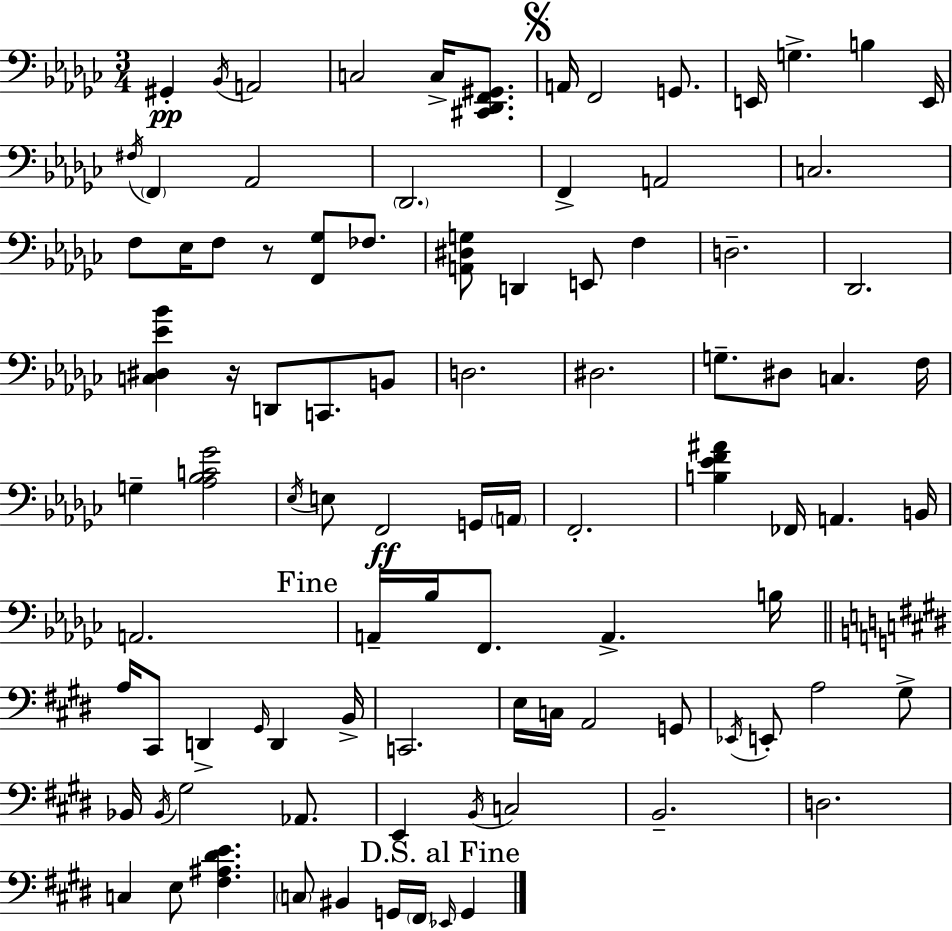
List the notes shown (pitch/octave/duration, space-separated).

G#2/q {Bb2/s} A2/h C3/h C3/s [C#2,Db2,F2,G#2]/e. A2/s F2/h G2/e. E2/s G3/q. B3/q E2/s {F#3/s} F2/q Ab2/h Db2/h. F2/q A2/h C3/h. F3/e Eb3/s F3/e R/e [F2,Gb3]/e Fb3/e. [A2,D#3,G3]/e D2/q E2/e F3/q D3/h. Db2/h. [C3,D#3,Eb4,Bb4]/q R/s D2/e C2/e. B2/e D3/h. D#3/h. G3/e. D#3/e C3/q. F3/s G3/q [Ab3,Bb3,C4,Gb4]/h {Eb3/s} E3/e F2/h G2/s A2/s F2/h. [B3,Eb4,F4,A#4]/q Fb2/s A2/q. B2/s A2/h. A2/s Bb3/s F2/e. A2/q. B3/s A3/s C#2/e D2/q {G#2/s} D2/q B2/s C2/h. E3/s C3/s A2/h G2/e {Eb2/s} E2/e A3/h G#3/e Bb2/s {Bb2/s} G#3/h Ab2/e. E2/q {B2/s} C3/h B2/h. D3/h. C3/q E3/e [F#3,A#3,D#4,E4]/q. C3/e B#2/q G2/s F#2/s {Eb2/s} G2/q